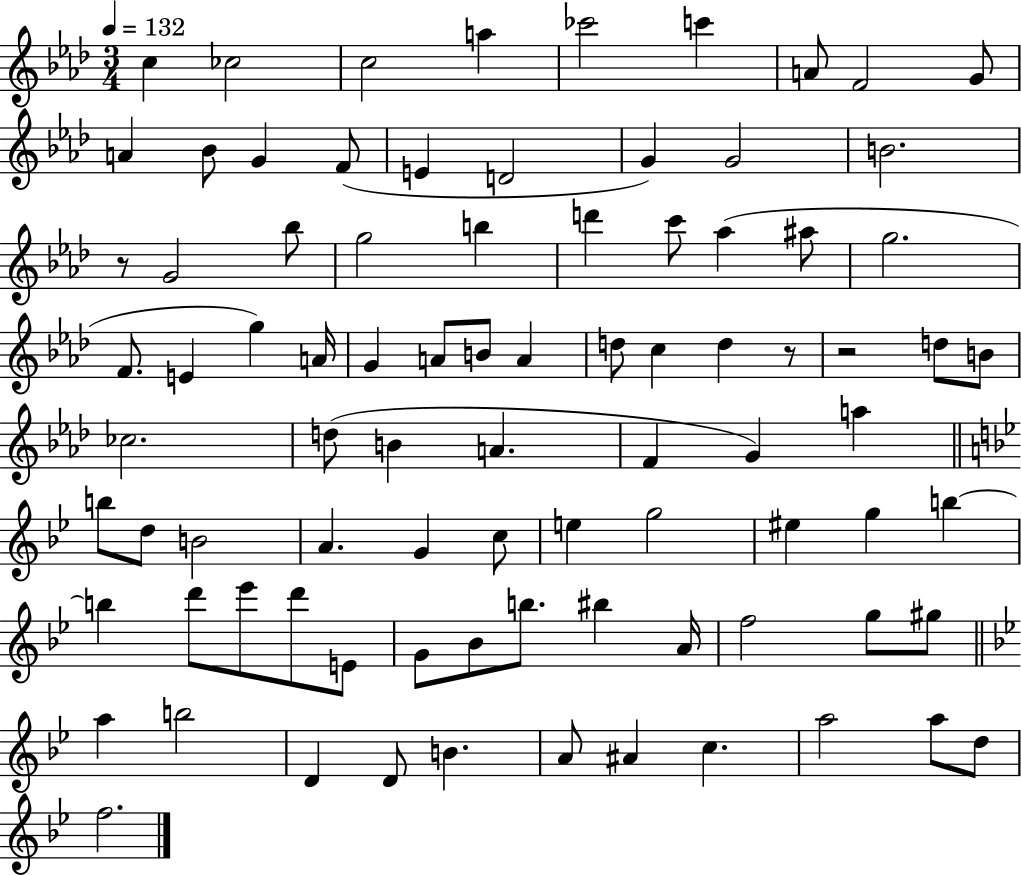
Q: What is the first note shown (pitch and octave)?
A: C5